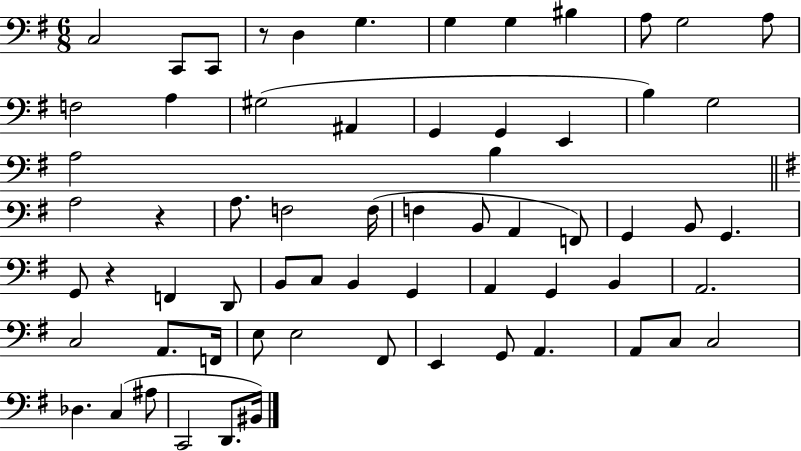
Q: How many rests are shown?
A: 3